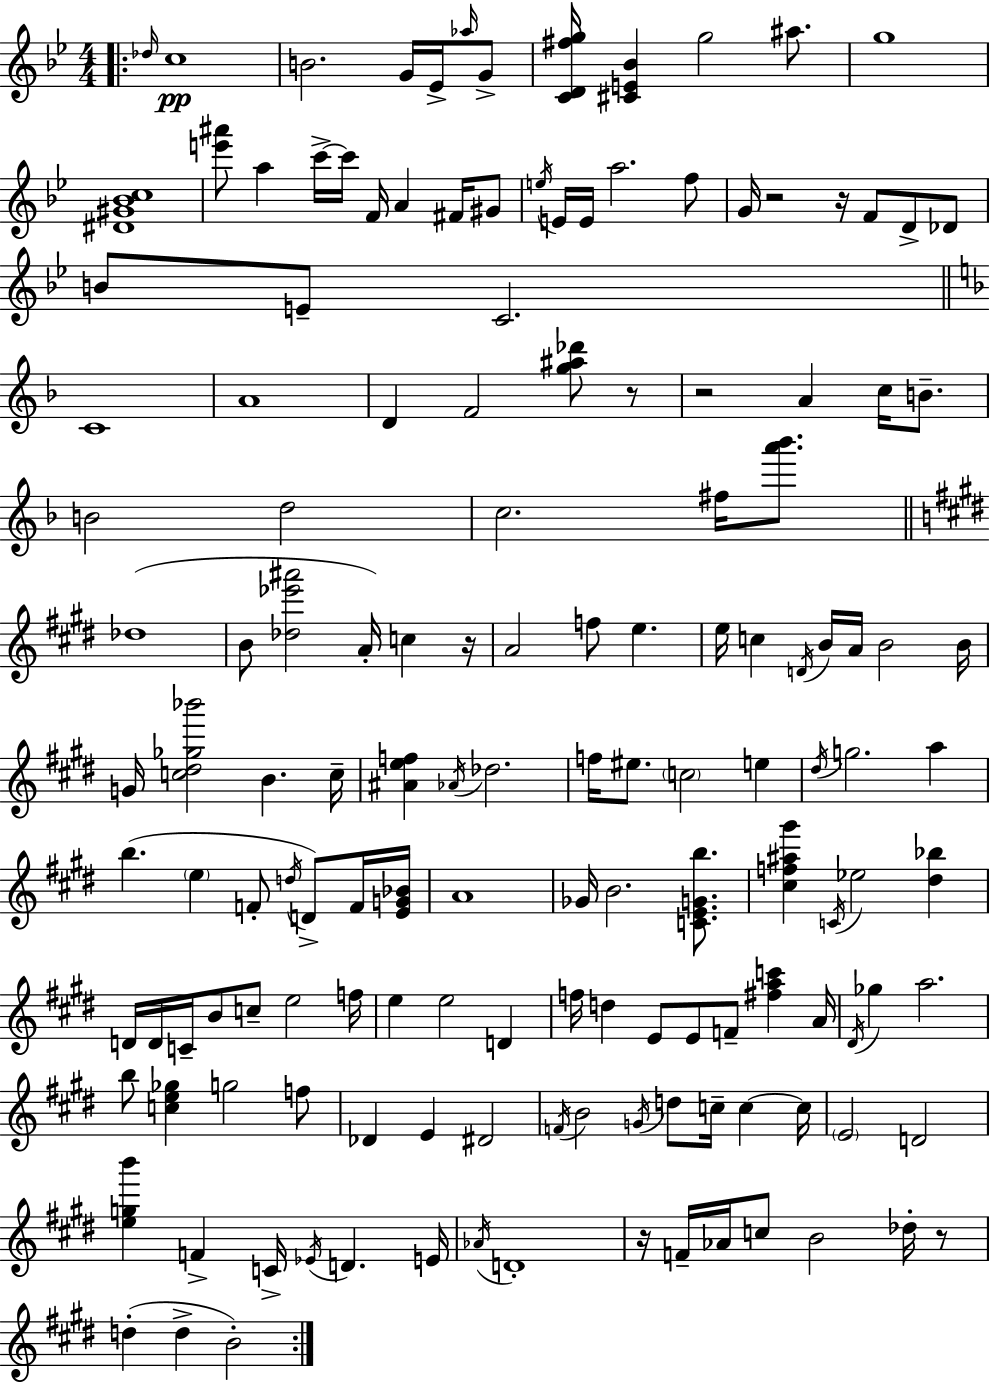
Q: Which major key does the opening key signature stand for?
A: Bb major